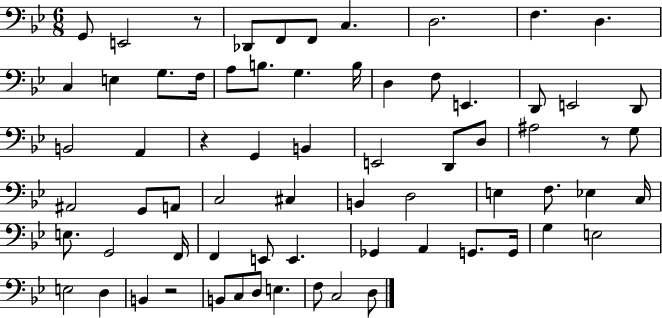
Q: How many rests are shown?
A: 4